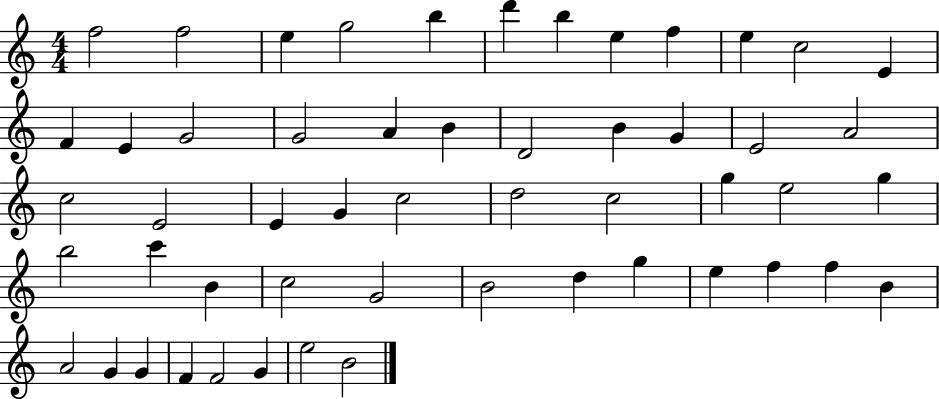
{
  \clef treble
  \numericTimeSignature
  \time 4/4
  \key c \major
  f''2 f''2 | e''4 g''2 b''4 | d'''4 b''4 e''4 f''4 | e''4 c''2 e'4 | \break f'4 e'4 g'2 | g'2 a'4 b'4 | d'2 b'4 g'4 | e'2 a'2 | \break c''2 e'2 | e'4 g'4 c''2 | d''2 c''2 | g''4 e''2 g''4 | \break b''2 c'''4 b'4 | c''2 g'2 | b'2 d''4 g''4 | e''4 f''4 f''4 b'4 | \break a'2 g'4 g'4 | f'4 f'2 g'4 | e''2 b'2 | \bar "|."
}